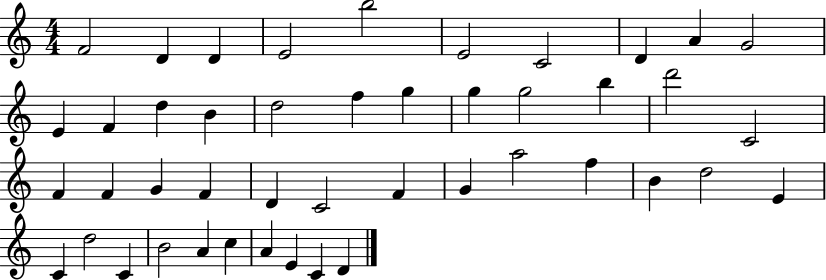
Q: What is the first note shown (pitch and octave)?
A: F4